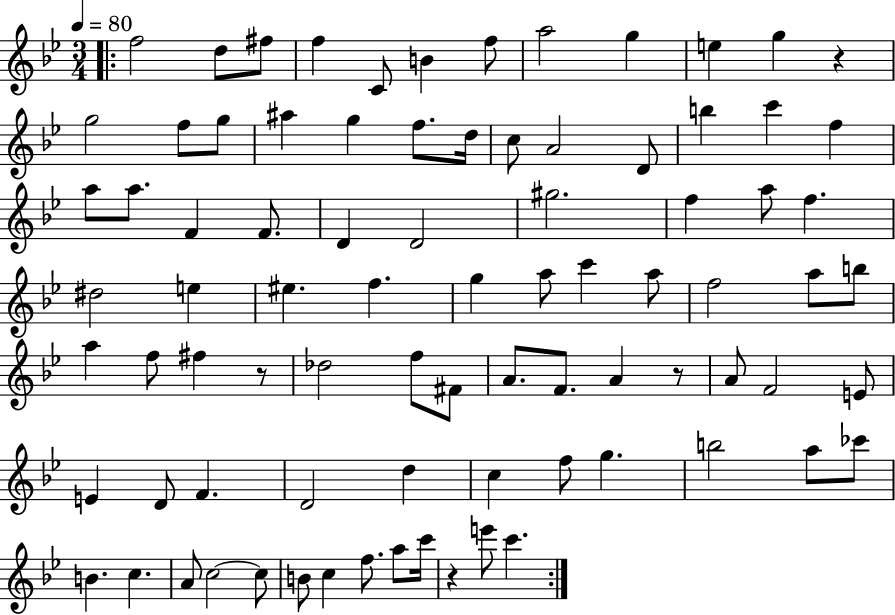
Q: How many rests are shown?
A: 4